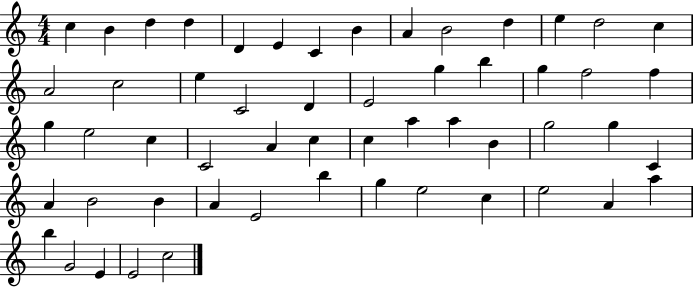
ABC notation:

X:1
T:
M:4/4
L:1/8
K:C
c2 B2 d2 d2 | D2 E2 C2 B2 | A2 B4 d2 | e2 d4 c2 |
A4 c4 | e2 C4 D2 | E4 g2 b2 | g2 f4 f2 |
g2 e4 c2 | C4 A2 c2 | c2 a2 a2 B2 | g4 g2 C2 |
A2 B4 B2 | A2 E4 b2 | g2 e4 c2 | e4 A2 a2 |
b2 G4 E2 | E4 c4 |]